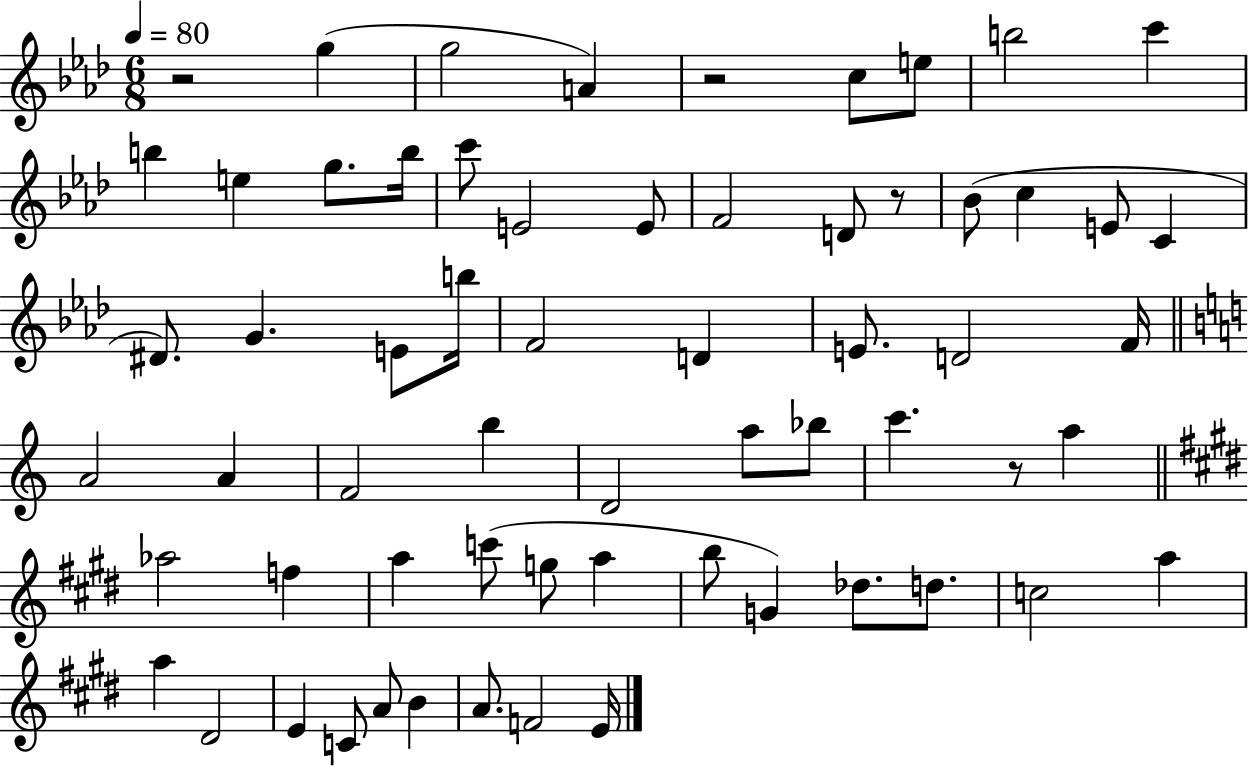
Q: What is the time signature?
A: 6/8